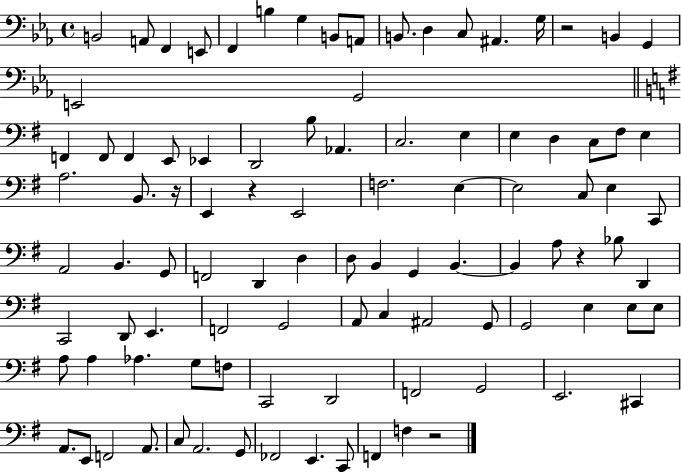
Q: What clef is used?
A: bass